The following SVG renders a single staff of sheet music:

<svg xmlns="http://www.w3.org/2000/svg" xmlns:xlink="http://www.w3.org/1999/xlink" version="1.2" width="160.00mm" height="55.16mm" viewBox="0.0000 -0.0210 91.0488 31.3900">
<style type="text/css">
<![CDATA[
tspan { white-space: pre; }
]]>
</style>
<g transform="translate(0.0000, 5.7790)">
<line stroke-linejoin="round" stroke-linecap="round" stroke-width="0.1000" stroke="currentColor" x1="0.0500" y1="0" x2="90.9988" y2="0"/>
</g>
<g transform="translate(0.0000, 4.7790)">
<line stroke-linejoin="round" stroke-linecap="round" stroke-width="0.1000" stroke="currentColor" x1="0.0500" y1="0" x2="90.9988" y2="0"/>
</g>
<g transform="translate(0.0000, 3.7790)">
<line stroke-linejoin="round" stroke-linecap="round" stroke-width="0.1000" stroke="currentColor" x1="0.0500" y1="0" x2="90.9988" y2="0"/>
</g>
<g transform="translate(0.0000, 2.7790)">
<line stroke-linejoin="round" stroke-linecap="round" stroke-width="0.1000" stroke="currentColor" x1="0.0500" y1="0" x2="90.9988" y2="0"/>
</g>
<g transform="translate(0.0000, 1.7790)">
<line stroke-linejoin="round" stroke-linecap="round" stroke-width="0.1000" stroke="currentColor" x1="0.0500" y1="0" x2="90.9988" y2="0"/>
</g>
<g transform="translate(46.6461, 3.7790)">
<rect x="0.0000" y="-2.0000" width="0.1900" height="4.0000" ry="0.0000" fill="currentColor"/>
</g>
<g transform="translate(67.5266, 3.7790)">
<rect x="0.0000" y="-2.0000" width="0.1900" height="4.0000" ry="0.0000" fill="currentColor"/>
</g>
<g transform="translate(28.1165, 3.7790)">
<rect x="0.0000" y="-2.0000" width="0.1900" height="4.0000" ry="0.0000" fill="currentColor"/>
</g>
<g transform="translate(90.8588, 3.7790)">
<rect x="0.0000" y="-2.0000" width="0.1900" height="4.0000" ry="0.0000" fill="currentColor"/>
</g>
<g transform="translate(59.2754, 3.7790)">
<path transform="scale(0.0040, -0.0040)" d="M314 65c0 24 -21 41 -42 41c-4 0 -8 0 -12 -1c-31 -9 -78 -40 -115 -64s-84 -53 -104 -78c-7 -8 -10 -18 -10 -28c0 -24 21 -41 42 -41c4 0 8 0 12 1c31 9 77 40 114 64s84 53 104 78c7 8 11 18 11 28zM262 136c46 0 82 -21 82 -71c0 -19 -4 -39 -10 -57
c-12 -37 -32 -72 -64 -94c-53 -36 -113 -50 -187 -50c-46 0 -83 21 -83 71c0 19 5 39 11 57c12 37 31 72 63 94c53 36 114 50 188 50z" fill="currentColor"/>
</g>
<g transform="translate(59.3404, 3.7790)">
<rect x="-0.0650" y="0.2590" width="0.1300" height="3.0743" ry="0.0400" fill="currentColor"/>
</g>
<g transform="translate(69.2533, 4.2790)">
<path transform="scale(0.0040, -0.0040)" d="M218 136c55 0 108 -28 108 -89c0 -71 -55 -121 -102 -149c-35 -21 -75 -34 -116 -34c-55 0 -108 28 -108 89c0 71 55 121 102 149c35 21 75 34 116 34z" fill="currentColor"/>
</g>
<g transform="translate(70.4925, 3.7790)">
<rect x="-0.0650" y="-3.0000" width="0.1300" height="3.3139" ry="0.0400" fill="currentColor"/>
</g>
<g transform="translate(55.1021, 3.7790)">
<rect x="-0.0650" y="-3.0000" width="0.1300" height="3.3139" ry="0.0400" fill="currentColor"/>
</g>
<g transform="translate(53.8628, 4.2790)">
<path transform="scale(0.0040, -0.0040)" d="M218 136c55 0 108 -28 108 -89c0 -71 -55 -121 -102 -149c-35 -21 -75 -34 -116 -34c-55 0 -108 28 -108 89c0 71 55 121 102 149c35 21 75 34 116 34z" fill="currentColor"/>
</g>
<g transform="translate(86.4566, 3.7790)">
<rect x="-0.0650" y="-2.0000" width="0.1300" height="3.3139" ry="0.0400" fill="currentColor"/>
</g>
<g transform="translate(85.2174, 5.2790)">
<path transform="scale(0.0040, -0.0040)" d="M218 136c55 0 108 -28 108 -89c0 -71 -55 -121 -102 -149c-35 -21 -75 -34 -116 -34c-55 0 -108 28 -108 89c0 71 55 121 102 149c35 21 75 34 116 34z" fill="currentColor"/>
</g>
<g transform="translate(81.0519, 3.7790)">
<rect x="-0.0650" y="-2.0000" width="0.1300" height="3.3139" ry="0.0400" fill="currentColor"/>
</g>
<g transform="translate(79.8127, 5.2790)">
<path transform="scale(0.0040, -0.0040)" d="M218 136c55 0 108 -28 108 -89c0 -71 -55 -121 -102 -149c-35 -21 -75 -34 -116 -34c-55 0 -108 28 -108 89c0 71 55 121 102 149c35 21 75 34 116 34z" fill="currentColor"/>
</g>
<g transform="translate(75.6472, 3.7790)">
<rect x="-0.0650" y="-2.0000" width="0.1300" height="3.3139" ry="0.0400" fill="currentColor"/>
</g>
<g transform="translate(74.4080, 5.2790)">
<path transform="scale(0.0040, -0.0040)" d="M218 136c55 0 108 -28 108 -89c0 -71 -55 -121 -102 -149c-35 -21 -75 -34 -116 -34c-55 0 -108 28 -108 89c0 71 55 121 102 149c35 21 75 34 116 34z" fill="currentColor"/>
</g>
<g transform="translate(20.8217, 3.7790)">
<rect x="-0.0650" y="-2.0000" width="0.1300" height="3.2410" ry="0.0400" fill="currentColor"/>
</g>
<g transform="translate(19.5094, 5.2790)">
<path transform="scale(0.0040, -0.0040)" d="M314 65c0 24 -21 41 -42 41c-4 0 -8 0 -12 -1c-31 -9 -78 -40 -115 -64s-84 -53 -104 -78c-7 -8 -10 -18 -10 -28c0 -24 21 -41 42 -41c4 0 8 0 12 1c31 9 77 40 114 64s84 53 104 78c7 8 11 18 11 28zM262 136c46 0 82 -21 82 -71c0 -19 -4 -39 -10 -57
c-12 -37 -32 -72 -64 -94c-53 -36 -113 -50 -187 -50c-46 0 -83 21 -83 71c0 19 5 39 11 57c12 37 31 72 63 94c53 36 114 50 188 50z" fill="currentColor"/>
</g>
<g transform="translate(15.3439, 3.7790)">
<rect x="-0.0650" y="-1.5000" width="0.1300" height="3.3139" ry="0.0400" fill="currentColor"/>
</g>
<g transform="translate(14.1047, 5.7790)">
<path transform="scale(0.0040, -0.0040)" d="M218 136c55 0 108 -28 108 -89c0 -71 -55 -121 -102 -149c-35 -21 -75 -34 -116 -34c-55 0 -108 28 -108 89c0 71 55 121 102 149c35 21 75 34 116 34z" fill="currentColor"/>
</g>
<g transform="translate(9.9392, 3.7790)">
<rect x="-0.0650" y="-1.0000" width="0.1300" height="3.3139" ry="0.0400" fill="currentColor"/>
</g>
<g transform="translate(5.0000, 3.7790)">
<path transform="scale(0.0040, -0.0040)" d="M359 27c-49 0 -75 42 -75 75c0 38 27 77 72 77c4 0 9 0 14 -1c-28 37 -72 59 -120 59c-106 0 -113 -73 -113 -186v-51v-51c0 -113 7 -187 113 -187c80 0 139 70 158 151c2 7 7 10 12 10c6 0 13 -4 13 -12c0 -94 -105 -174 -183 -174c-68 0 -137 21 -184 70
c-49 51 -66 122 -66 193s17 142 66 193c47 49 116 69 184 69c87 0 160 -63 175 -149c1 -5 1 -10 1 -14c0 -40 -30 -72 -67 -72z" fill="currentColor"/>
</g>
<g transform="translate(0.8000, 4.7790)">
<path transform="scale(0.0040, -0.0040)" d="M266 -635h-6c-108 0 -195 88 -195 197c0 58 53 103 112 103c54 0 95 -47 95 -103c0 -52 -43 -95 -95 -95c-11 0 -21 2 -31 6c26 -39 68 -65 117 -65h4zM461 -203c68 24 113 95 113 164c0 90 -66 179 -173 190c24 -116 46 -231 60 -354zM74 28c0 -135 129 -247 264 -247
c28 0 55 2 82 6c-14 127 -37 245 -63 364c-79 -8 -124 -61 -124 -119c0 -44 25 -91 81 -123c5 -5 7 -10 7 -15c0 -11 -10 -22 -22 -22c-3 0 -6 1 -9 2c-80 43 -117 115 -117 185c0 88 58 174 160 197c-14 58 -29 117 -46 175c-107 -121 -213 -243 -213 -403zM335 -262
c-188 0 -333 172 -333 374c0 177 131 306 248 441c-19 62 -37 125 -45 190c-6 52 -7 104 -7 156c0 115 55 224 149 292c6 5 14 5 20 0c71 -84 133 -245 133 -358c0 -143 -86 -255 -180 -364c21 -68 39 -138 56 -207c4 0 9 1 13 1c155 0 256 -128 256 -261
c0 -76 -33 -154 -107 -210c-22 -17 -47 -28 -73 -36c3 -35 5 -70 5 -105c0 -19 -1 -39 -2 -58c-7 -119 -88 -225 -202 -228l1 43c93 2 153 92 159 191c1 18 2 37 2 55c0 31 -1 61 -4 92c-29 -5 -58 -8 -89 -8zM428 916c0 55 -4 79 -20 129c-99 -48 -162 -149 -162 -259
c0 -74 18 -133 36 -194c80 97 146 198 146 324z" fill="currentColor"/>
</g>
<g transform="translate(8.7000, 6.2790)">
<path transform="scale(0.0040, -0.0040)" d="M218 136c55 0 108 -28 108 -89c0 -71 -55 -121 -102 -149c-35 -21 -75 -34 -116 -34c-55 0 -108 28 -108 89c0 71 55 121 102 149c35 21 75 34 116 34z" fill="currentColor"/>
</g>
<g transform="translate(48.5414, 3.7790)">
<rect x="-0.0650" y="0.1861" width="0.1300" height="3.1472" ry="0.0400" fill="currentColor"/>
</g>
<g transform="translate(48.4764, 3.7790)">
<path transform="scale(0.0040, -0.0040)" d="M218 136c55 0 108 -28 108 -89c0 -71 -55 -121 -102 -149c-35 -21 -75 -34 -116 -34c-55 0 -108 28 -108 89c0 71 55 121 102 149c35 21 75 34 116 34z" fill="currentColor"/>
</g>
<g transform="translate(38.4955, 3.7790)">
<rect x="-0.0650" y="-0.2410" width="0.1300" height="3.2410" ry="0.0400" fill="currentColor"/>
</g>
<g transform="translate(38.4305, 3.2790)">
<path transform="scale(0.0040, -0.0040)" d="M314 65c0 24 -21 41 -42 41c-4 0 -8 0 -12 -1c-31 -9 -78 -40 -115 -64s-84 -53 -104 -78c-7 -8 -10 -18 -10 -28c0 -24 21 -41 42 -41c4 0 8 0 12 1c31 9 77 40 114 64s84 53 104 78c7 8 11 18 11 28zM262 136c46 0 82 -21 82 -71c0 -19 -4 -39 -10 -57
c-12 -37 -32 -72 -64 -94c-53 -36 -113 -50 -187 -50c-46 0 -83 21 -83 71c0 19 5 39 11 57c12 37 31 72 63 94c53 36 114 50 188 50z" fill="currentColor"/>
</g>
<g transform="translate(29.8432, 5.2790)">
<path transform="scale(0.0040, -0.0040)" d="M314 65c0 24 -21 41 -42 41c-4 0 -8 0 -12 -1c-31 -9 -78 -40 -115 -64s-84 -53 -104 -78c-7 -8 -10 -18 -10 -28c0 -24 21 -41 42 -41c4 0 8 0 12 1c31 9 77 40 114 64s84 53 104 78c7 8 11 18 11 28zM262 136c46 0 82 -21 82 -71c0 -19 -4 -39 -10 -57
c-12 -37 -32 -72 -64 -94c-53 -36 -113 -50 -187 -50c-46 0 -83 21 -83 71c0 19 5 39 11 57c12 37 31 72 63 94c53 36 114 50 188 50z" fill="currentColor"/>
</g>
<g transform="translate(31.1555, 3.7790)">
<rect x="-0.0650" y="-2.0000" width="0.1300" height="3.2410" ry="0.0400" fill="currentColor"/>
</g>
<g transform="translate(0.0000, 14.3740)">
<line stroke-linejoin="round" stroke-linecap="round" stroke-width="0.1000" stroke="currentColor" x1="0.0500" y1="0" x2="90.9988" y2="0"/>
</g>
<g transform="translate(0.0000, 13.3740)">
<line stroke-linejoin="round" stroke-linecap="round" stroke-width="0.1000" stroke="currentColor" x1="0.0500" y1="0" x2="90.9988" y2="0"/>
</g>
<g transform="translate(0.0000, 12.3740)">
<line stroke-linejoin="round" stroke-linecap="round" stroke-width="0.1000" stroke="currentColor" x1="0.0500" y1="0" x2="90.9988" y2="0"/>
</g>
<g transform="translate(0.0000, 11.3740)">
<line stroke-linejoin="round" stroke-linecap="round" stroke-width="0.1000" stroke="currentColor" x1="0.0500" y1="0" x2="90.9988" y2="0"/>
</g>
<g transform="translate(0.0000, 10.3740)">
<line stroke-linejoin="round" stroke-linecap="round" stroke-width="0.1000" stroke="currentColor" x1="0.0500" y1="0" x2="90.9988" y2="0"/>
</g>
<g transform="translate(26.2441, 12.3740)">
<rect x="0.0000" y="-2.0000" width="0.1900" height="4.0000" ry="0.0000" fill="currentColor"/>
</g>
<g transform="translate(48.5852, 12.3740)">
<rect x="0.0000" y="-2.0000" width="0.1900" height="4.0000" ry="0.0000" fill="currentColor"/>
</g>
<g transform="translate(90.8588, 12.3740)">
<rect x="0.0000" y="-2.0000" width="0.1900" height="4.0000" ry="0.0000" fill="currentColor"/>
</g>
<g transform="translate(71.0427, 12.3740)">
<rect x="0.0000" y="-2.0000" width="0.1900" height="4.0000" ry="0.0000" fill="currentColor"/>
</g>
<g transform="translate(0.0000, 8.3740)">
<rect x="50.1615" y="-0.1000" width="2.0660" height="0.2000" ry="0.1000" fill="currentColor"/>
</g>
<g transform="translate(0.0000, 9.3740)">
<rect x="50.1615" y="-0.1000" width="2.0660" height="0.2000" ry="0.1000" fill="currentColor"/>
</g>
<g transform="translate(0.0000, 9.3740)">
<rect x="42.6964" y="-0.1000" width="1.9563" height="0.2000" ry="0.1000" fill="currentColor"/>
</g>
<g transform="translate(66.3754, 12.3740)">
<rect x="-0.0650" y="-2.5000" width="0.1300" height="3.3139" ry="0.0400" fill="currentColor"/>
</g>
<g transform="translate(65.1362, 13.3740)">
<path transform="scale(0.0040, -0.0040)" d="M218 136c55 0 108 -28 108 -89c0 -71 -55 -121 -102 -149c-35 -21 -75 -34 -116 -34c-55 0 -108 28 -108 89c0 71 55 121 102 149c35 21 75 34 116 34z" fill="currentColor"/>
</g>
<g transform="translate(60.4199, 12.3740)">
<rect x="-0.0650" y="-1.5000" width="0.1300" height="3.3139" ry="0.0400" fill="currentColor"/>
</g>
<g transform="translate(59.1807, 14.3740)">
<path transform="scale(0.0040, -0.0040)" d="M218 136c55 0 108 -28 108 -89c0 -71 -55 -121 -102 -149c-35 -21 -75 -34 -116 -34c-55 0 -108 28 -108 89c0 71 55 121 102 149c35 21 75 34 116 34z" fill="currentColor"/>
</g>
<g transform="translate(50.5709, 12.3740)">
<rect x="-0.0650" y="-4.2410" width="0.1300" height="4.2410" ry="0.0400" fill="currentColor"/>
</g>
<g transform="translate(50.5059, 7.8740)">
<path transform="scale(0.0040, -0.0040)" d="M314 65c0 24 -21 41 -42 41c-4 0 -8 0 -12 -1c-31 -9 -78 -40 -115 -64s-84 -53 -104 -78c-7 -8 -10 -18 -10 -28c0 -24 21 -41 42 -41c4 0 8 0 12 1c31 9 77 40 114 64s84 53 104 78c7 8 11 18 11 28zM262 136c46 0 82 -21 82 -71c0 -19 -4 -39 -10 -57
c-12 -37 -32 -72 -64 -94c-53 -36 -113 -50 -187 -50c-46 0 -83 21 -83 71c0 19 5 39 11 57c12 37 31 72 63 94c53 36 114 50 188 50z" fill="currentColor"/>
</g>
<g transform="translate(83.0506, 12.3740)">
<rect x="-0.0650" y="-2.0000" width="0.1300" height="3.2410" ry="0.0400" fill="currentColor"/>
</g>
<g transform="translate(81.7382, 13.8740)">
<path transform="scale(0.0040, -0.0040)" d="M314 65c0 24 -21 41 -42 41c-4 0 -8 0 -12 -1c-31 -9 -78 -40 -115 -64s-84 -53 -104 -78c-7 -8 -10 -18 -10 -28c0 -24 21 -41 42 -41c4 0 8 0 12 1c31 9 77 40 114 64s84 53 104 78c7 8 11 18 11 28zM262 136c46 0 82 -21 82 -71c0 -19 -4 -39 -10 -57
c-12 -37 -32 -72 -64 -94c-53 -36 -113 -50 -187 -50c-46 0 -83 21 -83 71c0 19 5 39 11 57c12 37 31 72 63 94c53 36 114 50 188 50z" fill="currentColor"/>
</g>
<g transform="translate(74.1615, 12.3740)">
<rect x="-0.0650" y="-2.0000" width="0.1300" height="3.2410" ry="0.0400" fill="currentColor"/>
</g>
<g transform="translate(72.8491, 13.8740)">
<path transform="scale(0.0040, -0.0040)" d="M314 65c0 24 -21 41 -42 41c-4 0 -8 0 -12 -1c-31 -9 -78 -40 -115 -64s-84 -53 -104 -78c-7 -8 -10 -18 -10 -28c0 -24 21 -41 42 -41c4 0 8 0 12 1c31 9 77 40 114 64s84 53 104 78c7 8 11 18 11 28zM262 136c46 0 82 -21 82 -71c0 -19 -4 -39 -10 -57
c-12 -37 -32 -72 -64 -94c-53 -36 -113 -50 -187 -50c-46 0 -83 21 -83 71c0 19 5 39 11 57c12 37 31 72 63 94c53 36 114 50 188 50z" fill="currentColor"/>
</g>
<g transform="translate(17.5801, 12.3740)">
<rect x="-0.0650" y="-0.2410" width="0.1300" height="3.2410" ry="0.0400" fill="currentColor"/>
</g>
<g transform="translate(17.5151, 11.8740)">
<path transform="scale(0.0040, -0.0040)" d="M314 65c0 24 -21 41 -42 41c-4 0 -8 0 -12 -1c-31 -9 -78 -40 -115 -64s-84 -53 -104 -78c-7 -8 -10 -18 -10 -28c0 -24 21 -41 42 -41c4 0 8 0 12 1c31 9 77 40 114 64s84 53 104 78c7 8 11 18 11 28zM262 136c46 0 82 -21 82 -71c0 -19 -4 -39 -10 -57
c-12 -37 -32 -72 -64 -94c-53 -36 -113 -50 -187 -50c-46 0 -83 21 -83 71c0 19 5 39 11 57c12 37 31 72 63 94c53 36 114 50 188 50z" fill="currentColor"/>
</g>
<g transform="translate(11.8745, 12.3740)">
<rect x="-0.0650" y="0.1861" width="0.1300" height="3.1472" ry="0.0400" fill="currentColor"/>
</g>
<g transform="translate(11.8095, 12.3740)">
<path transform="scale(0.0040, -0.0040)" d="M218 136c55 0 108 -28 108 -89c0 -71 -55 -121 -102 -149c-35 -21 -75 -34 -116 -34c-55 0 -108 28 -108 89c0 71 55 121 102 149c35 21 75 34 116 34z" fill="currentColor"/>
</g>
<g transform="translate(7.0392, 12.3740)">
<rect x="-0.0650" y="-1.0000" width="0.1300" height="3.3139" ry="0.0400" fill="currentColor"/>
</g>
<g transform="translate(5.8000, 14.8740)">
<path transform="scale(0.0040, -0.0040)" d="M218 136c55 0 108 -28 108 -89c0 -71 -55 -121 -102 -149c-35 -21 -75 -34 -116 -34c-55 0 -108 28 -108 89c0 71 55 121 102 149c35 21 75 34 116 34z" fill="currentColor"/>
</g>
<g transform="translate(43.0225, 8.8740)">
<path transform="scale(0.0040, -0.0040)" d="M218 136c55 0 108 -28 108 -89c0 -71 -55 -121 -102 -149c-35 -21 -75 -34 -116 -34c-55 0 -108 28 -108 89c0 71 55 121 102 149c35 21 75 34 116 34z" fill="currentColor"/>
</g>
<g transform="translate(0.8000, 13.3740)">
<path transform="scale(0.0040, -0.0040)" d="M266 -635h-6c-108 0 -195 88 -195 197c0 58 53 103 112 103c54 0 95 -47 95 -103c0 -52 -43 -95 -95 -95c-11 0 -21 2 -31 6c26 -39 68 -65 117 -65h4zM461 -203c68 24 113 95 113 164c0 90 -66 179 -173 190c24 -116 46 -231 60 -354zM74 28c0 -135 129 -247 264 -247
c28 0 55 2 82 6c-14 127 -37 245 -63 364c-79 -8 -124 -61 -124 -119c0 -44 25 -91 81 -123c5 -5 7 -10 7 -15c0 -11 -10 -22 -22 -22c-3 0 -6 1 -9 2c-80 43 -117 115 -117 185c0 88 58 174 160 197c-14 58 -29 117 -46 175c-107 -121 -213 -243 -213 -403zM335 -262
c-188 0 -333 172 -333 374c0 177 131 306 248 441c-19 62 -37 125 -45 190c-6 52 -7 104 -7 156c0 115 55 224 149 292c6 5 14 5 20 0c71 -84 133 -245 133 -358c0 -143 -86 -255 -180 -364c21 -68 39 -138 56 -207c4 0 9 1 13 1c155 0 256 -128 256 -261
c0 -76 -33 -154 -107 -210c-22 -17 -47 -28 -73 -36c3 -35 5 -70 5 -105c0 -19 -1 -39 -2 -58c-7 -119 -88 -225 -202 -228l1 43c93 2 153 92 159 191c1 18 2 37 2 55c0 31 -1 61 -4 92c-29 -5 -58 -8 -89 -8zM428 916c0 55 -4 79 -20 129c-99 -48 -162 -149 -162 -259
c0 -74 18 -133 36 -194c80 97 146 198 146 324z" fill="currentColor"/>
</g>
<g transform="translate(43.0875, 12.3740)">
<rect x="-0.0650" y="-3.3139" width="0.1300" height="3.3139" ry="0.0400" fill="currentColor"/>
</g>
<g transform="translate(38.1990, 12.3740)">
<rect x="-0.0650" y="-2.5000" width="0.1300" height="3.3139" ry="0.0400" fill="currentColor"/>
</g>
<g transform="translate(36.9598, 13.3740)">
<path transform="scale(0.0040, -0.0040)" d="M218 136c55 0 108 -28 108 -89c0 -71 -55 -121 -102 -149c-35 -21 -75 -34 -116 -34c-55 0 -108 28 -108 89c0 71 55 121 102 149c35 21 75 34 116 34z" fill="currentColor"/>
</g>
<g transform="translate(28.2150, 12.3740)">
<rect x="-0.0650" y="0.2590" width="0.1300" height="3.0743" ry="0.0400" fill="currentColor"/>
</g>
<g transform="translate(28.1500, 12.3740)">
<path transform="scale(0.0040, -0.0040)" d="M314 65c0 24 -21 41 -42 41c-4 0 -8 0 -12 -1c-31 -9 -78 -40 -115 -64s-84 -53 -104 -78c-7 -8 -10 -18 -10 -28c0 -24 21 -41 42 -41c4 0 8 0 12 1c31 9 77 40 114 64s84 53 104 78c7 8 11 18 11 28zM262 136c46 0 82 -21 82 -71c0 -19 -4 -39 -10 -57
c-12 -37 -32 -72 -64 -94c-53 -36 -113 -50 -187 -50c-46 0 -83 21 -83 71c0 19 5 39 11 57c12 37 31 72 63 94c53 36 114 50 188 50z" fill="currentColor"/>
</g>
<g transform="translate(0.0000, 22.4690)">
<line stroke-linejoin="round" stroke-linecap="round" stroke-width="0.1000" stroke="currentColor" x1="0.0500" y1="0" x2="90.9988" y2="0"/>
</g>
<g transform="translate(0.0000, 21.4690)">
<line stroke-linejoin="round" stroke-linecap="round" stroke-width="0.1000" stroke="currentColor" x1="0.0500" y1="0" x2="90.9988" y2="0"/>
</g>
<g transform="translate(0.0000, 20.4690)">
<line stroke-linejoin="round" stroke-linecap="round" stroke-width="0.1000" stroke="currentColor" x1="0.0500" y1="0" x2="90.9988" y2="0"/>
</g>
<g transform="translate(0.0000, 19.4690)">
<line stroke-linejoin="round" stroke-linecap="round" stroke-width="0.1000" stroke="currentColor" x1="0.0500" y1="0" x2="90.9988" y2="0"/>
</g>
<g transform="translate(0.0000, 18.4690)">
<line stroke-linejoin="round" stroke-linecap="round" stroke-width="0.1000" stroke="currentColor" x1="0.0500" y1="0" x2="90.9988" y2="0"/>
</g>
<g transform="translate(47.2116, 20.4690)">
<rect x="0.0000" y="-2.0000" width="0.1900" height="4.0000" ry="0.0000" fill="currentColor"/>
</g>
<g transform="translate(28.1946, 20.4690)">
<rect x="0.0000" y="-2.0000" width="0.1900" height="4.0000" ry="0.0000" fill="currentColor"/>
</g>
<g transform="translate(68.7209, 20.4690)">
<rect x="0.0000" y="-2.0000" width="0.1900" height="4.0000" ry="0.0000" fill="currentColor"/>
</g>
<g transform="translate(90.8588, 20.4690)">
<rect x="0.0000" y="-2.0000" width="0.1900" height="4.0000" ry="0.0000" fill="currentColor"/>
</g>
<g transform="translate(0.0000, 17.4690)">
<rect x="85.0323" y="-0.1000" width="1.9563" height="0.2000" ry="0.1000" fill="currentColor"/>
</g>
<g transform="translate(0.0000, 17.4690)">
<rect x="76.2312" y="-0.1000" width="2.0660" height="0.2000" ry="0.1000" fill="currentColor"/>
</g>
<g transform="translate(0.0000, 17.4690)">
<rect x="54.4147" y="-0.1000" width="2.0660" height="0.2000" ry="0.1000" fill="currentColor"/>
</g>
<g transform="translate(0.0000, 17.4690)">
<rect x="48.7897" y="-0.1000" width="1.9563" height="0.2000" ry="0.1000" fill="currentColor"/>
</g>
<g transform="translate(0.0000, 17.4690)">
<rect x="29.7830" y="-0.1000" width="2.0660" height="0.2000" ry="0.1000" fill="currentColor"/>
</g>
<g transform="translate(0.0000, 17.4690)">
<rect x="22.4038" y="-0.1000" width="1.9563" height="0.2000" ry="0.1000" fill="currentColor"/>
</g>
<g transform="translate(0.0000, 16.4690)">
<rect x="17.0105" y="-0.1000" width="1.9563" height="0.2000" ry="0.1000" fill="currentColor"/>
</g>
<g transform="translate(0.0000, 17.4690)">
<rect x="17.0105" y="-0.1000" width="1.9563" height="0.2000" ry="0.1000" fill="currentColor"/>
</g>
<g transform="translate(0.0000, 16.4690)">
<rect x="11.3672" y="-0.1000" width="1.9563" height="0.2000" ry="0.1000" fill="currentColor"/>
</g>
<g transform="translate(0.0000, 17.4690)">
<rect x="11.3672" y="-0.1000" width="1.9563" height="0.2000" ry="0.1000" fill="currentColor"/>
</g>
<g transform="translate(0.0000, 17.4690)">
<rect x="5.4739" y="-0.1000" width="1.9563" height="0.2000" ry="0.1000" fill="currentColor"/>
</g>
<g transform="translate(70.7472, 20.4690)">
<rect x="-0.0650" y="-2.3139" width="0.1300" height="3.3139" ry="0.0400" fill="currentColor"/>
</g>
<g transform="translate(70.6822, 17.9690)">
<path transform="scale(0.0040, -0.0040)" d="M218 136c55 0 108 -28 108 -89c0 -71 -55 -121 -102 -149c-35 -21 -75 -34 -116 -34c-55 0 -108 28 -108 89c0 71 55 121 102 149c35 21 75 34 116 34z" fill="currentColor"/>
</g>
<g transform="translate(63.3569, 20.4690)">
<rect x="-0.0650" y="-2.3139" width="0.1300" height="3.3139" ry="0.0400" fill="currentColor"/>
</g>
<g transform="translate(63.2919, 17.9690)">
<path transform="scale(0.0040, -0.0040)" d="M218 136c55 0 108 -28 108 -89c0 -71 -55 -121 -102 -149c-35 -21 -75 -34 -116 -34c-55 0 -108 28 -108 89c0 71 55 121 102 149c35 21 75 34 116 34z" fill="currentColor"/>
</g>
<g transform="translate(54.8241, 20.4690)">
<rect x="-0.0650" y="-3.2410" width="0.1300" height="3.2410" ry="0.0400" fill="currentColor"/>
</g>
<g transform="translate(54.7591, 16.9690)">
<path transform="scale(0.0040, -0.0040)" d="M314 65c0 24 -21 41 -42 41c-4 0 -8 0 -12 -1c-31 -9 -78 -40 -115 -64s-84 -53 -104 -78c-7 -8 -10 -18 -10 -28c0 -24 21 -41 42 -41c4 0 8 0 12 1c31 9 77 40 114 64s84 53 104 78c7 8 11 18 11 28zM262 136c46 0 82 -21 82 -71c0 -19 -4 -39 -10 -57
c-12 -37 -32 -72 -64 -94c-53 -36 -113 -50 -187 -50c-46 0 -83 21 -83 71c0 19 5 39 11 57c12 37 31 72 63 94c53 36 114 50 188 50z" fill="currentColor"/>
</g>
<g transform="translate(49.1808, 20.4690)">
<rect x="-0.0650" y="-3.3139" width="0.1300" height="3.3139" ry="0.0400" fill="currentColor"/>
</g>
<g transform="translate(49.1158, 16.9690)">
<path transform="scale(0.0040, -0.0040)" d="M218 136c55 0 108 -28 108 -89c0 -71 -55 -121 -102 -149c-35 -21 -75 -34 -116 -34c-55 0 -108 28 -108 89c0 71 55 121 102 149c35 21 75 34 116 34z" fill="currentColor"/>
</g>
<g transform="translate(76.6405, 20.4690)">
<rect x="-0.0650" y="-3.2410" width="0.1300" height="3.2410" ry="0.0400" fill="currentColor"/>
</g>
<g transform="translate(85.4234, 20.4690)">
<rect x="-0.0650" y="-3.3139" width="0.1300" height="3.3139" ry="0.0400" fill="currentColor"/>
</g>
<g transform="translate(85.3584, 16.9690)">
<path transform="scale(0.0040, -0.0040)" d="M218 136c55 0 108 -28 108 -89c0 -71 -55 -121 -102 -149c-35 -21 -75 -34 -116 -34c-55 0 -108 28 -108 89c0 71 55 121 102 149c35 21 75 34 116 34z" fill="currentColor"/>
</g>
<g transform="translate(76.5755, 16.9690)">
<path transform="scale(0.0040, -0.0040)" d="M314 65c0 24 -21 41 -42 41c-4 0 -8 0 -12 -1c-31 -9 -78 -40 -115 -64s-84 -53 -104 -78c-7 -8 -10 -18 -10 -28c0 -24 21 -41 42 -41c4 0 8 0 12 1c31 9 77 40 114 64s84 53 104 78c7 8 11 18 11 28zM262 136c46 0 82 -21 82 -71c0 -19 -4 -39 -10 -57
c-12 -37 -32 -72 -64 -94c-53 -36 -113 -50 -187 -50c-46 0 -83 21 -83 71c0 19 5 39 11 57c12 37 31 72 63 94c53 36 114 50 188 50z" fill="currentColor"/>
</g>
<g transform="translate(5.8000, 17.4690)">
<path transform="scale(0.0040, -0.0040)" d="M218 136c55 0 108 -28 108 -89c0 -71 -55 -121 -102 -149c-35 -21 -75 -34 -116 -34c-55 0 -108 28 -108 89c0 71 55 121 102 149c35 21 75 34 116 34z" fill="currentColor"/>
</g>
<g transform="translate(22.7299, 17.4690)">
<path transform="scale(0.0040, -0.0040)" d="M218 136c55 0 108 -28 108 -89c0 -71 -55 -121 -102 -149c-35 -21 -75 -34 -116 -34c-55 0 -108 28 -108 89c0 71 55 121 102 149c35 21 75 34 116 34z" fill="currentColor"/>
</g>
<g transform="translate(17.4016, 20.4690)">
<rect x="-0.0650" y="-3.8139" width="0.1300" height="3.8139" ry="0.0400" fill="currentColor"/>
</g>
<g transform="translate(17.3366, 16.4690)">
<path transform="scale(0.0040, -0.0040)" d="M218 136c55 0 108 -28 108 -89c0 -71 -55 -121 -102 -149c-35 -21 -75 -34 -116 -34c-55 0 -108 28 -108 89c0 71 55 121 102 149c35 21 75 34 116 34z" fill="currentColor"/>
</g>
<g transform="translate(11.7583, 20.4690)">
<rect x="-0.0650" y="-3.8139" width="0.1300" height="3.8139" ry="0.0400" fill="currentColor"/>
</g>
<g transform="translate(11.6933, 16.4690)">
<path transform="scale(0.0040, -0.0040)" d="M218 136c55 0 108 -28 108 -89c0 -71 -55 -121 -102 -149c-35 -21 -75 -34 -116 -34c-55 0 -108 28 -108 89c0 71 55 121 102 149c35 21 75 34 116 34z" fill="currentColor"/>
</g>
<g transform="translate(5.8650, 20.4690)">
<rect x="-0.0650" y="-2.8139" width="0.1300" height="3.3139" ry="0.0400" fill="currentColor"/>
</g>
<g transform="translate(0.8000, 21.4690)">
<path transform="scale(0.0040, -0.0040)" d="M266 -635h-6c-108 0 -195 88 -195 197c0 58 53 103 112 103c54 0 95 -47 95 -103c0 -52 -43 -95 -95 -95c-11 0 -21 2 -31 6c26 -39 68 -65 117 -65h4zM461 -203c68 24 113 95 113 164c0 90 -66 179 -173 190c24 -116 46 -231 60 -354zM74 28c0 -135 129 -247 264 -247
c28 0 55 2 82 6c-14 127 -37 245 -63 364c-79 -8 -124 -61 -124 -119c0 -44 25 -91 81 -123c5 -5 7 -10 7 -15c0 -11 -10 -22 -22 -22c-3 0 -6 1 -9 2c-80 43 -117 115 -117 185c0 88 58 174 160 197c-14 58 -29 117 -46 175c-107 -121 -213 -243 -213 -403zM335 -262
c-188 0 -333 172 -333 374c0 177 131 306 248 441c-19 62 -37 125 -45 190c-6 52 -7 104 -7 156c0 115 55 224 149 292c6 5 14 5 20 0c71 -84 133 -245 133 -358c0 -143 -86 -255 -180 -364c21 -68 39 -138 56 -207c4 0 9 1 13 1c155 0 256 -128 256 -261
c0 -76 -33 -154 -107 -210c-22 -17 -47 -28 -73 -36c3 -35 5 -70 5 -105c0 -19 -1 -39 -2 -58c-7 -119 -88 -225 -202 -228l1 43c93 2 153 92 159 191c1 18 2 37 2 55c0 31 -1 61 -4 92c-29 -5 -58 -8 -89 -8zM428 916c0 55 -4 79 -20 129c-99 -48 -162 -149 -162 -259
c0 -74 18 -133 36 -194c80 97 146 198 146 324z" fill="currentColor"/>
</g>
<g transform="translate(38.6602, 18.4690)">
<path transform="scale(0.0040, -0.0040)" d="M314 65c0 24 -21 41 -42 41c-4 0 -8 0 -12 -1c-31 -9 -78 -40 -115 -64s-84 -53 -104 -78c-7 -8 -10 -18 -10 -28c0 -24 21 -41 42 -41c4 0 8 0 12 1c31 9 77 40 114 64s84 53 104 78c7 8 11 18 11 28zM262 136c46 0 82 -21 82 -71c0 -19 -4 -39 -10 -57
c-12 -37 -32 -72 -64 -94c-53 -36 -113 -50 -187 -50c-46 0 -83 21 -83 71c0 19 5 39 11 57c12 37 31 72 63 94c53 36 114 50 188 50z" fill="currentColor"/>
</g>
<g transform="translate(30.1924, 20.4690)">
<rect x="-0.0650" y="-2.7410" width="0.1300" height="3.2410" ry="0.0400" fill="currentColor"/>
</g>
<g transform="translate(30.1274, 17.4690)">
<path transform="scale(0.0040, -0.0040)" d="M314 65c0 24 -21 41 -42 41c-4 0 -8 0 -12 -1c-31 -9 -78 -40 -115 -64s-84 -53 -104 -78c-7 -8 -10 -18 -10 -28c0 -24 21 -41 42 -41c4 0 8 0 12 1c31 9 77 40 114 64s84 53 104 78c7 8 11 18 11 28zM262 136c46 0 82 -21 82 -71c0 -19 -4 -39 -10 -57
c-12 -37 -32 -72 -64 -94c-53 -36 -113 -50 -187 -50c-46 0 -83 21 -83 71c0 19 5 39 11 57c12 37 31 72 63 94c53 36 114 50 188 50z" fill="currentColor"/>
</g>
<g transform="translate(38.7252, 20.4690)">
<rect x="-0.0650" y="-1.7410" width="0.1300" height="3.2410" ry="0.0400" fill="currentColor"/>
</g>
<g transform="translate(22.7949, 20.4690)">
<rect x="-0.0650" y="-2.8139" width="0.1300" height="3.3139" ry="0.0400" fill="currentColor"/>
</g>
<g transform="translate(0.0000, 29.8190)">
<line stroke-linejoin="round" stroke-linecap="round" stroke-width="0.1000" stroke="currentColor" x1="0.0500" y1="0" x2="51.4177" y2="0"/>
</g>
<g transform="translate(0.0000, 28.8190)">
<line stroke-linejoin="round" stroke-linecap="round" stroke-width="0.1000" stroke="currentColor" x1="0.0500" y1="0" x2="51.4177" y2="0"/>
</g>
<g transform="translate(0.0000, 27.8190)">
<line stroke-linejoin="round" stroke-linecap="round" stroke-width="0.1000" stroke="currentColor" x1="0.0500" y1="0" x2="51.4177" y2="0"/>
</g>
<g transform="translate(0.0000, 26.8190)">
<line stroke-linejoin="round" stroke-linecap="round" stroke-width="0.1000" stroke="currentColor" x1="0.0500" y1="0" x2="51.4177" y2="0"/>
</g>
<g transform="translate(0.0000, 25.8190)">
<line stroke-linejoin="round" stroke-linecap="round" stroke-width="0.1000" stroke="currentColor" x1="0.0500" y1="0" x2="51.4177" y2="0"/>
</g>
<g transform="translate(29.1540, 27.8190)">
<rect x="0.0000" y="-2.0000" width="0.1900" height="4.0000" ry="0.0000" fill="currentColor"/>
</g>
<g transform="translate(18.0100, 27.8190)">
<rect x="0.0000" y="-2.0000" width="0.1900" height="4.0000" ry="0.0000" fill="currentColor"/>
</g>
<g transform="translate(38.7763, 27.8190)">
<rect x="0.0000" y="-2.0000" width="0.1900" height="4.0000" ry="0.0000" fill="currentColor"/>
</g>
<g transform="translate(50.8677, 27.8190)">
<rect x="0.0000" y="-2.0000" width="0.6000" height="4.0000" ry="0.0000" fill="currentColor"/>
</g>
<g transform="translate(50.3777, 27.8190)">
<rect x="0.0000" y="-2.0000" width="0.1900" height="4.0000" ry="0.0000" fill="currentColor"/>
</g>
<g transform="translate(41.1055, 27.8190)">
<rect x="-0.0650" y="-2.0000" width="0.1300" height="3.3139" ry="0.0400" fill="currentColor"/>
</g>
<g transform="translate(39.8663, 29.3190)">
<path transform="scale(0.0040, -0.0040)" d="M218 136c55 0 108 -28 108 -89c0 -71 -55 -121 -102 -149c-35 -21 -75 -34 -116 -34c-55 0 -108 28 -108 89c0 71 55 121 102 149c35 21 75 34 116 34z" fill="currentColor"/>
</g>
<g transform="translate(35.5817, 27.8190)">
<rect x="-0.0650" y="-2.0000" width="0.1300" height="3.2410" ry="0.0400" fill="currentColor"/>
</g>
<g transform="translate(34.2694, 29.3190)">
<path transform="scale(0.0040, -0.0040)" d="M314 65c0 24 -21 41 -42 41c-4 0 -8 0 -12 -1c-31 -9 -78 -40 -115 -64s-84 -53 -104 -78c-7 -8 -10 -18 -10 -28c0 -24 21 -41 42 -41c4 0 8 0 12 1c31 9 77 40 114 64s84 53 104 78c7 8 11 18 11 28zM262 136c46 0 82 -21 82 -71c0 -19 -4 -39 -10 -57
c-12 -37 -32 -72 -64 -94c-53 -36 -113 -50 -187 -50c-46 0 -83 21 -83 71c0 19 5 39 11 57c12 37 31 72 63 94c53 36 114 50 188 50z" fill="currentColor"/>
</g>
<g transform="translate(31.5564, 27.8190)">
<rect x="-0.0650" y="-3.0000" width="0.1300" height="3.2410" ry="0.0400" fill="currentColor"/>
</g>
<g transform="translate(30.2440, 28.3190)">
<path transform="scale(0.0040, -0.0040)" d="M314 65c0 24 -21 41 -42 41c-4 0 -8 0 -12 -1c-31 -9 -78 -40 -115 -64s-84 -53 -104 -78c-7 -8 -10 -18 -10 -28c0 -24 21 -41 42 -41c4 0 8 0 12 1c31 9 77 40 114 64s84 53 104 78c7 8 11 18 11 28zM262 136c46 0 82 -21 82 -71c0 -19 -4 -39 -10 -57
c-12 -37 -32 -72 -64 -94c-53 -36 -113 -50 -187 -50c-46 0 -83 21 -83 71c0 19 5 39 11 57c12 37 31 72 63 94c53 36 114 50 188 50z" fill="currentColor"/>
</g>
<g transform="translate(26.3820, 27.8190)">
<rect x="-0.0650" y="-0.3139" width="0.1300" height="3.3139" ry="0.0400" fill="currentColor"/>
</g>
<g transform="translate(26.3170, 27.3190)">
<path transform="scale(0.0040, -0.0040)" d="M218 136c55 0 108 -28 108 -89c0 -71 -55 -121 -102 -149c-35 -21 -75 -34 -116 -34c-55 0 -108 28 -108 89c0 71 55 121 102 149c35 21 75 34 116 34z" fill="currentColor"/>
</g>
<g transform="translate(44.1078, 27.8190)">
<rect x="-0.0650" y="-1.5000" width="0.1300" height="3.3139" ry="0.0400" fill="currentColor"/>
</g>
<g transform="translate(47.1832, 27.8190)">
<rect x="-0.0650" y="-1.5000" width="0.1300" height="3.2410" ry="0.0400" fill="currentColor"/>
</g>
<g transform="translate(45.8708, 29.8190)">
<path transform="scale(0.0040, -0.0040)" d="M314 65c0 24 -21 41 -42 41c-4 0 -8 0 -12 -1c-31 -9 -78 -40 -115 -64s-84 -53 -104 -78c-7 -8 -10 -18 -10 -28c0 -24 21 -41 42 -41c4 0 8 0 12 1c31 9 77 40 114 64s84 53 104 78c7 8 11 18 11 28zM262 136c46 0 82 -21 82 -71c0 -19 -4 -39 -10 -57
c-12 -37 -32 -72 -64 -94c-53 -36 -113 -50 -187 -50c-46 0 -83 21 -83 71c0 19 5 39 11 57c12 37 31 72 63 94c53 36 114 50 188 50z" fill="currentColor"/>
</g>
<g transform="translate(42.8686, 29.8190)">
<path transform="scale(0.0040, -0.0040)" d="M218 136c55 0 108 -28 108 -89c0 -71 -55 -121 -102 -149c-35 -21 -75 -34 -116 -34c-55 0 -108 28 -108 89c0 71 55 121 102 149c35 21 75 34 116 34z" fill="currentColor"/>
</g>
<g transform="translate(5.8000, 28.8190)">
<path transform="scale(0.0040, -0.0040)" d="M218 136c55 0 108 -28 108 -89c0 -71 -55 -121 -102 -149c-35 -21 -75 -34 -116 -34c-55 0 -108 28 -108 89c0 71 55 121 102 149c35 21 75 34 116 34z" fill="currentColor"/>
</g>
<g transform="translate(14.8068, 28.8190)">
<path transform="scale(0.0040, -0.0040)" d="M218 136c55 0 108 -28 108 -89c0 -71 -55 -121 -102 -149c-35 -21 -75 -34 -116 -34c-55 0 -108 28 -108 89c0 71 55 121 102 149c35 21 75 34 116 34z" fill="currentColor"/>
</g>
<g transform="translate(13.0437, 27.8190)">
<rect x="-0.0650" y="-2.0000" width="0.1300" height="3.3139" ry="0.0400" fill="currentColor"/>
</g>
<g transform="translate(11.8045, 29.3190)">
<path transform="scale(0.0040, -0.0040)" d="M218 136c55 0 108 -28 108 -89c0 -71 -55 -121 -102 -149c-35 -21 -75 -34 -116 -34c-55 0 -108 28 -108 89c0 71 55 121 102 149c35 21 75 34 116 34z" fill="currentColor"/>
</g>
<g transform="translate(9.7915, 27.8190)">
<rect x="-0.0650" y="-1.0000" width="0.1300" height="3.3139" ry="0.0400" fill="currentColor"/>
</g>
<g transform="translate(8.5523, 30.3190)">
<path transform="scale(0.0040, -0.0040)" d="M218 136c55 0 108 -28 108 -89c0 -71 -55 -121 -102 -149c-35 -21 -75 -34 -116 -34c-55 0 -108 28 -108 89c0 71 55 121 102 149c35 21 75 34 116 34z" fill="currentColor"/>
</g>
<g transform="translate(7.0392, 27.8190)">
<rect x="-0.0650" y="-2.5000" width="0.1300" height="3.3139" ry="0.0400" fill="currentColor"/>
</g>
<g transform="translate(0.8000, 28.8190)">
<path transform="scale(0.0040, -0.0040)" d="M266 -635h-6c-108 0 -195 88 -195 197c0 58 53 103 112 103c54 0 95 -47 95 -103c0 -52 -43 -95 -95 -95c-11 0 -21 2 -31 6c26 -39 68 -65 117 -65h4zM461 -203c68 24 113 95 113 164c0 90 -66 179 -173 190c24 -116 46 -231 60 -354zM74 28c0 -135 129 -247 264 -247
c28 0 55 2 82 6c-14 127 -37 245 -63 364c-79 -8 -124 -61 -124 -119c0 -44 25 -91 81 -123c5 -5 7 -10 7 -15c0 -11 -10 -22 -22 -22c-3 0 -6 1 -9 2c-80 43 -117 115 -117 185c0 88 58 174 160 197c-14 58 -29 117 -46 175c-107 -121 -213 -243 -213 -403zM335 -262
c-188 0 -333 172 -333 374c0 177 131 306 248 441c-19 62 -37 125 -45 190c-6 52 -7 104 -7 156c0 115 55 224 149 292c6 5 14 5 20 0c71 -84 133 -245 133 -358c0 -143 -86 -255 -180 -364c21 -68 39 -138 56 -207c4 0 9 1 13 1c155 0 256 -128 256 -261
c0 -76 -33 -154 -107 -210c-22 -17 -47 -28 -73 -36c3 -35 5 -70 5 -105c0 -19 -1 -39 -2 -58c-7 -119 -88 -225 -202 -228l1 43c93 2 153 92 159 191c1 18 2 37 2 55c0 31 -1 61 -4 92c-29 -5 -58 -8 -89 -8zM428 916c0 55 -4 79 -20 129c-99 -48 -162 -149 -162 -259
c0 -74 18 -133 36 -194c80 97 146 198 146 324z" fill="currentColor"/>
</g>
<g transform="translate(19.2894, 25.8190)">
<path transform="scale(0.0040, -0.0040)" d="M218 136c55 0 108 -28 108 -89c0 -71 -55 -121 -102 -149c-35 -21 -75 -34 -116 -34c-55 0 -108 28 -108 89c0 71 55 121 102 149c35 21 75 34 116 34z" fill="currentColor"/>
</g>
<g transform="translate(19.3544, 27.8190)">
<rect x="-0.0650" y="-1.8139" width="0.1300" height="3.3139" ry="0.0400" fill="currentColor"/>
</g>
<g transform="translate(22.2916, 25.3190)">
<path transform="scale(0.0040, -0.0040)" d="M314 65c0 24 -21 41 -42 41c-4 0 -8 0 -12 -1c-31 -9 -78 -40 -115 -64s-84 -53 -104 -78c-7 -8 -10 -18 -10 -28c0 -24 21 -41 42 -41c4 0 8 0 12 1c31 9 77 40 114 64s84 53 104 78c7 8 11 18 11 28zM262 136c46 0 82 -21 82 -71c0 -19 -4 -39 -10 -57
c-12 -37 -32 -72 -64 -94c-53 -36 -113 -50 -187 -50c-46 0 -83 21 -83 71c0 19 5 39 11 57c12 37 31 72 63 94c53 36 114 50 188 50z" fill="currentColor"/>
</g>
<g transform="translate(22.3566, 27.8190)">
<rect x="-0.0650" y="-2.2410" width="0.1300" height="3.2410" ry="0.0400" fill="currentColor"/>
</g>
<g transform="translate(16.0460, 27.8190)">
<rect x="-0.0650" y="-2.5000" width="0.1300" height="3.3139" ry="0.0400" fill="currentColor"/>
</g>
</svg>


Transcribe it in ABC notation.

X:1
T:
M:C
L:1/8
K:C
D2 E2 F4 | F4 c4 | B2 A2 B4 | A2 F2 F2 F2 |
D2 B2 c4 | B4 G2 b2 | d'4 E2 G2 | F4 F4 |
a2 c'2 c'2 a2 | a4 f4 | b2 b4 g2 | g2 b4 b2 |
G2 D2 F2 G2 | f2 g4 c2 | A4 F4 | F2 E2 E4 |]